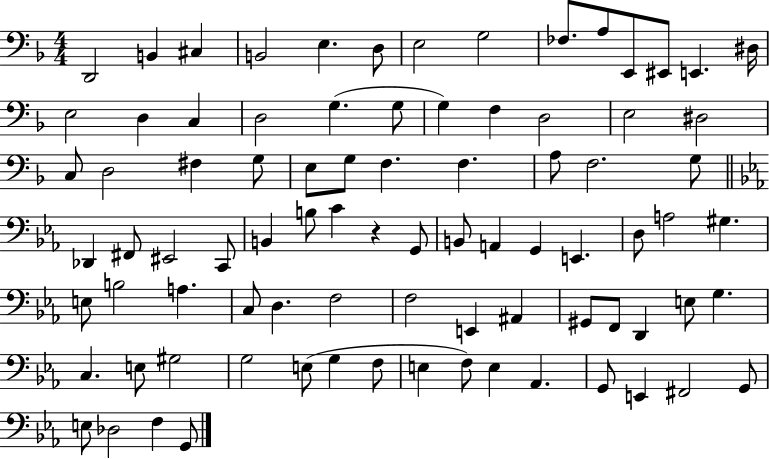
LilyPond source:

{
  \clef bass
  \numericTimeSignature
  \time 4/4
  \key f \major
  d,2 b,4 cis4 | b,2 e4. d8 | e2 g2 | fes8. a8 e,8 eis,8 e,4. dis16 | \break e2 d4 c4 | d2 g4.( g8 | g4) f4 d2 | e2 dis2 | \break c8 d2 fis4 g8 | e8 g8 f4. f4. | a8 f2. g8 | \bar "||" \break \key c \minor des,4 fis,8 eis,2 c,8 | b,4 b8 c'4 r4 g,8 | b,8 a,4 g,4 e,4. | d8 a2 gis4. | \break e8 b2 a4. | c8 d4. f2 | f2 e,4 ais,4 | gis,8 f,8 d,4 e8 g4. | \break c4. e8 gis2 | g2 e8( g4 f8 | e4 f8) e4 aes,4. | g,8 e,4 fis,2 g,8 | \break e8 des2 f4 g,8 | \bar "|."
}